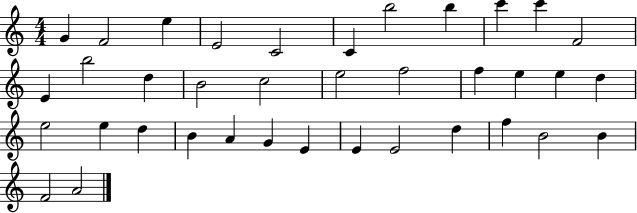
X:1
T:
M:4/4
L:1/8
K:C
G2 F4 e2 | E4 C4 | C2 b4 b2 | c'2 c'2 F4 |
E2 b4 d2 | B4 c4 | e4 f4 | f2 e2 e2 d2 |
e4 e2 d2 | B2 A2 G2 E2 | E2 E4 d2 | f2 B4 B2 |
F4 A4 |]